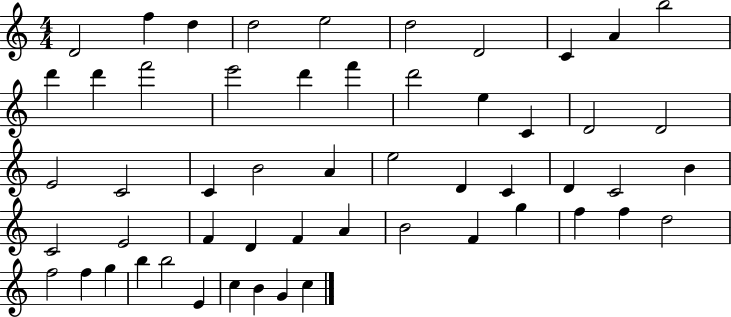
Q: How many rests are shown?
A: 0